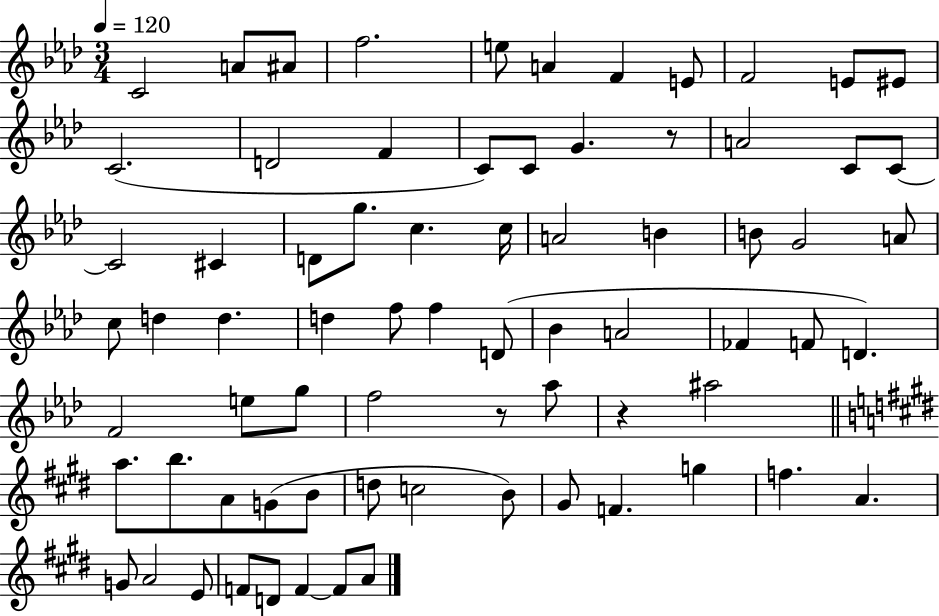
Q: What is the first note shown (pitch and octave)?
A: C4